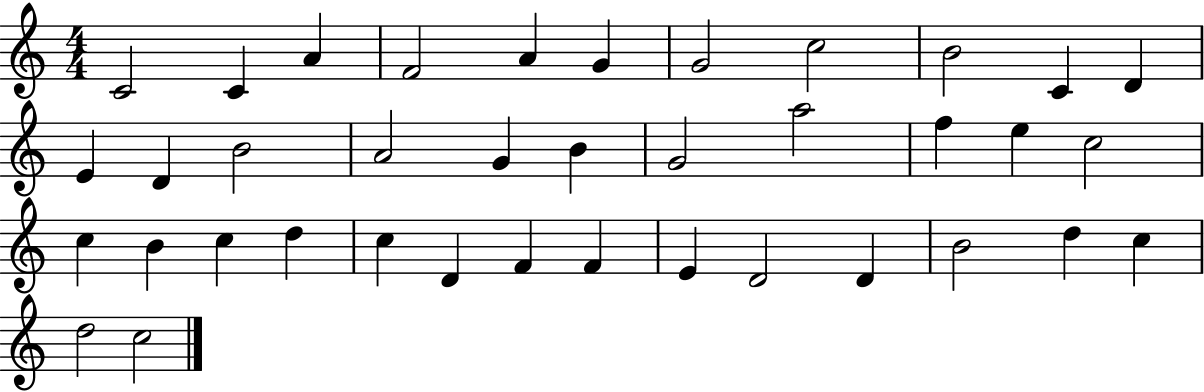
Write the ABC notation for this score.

X:1
T:
M:4/4
L:1/8
K:C
C4 C2 A2 | F4 A2 G2 | G4 c4 | B4 C2 D2 |
E2 D2 B4 | A4 G2 B2 | G4 a4 | f2 e2 c4 |
c2 B2 c2 d2 | c2 D2 F2 F2 | E2 D4 D2 | B4 d2 c2 |
d4 c4 |]